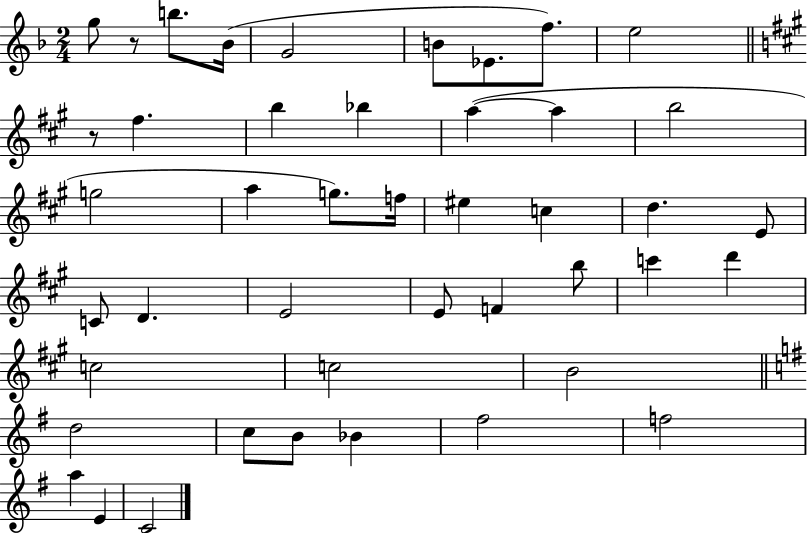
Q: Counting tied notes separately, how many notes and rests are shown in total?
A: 44